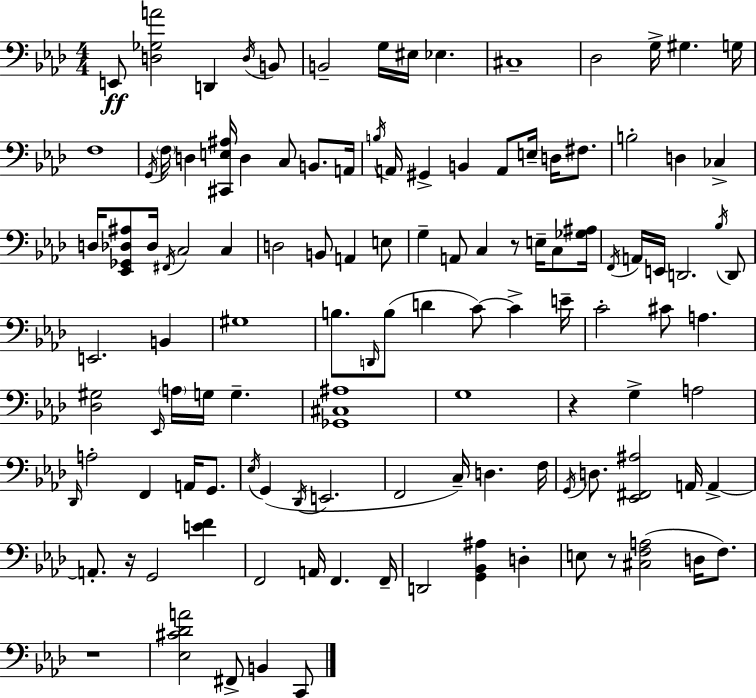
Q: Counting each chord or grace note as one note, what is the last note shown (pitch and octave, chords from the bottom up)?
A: C2